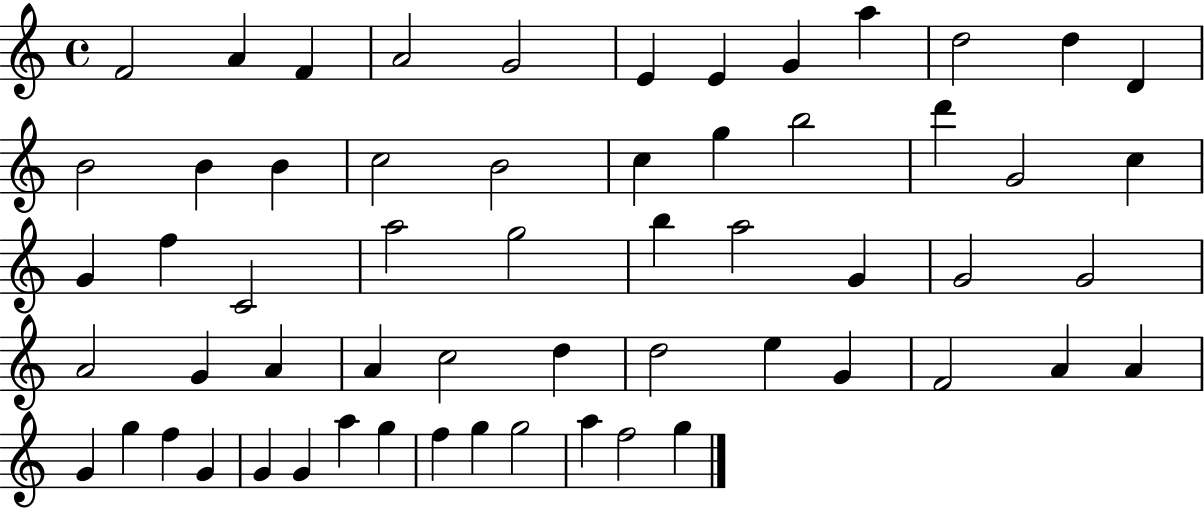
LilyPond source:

{
  \clef treble
  \time 4/4
  \defaultTimeSignature
  \key c \major
  f'2 a'4 f'4 | a'2 g'2 | e'4 e'4 g'4 a''4 | d''2 d''4 d'4 | \break b'2 b'4 b'4 | c''2 b'2 | c''4 g''4 b''2 | d'''4 g'2 c''4 | \break g'4 f''4 c'2 | a''2 g''2 | b''4 a''2 g'4 | g'2 g'2 | \break a'2 g'4 a'4 | a'4 c''2 d''4 | d''2 e''4 g'4 | f'2 a'4 a'4 | \break g'4 g''4 f''4 g'4 | g'4 g'4 a''4 g''4 | f''4 g''4 g''2 | a''4 f''2 g''4 | \break \bar "|."
}